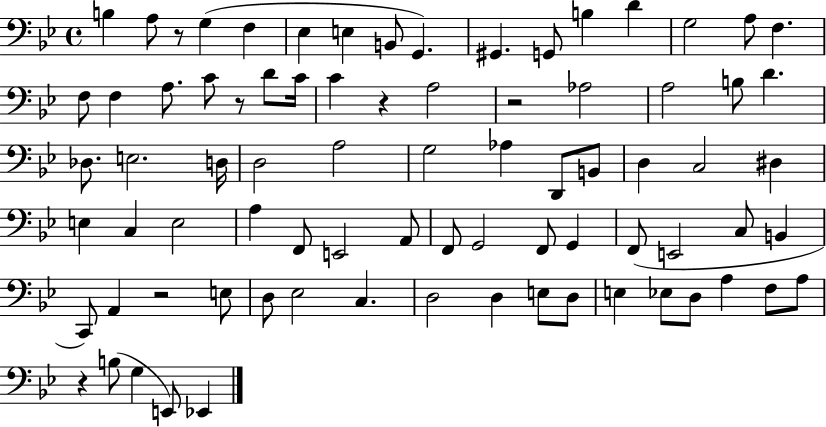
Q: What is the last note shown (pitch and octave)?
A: Eb2